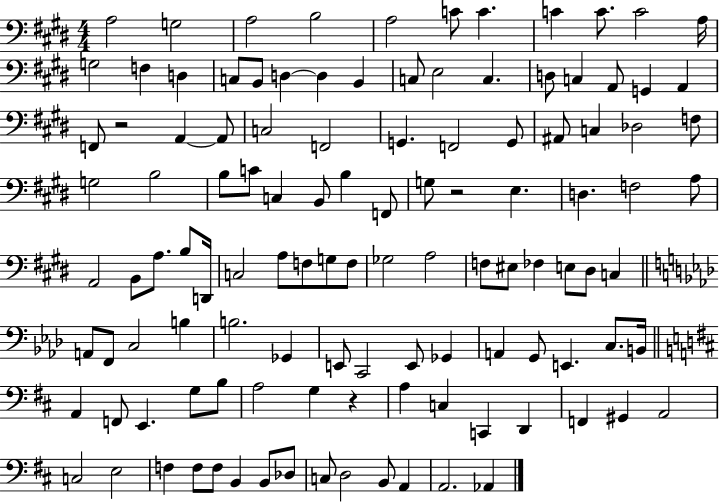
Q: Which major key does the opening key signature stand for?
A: E major